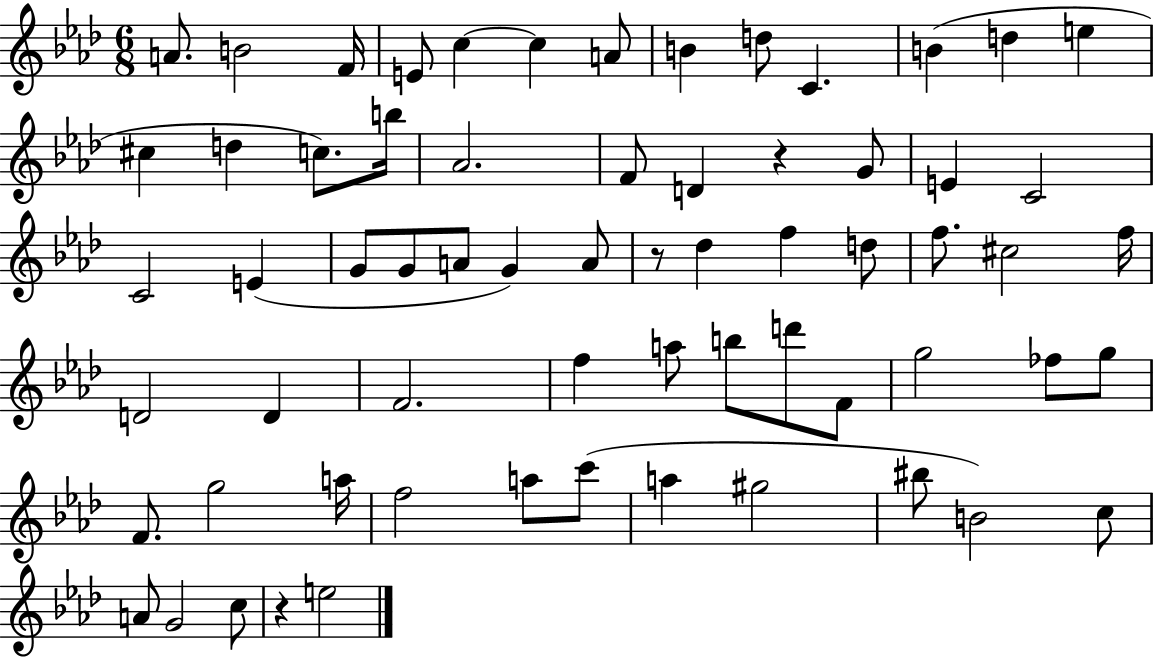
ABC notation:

X:1
T:
M:6/8
L:1/8
K:Ab
=A3/2 =B4 F/2 | =E c2- c2 =A | =B2 =d C3 | (=B2 =d2 =e2 |
^c2 =d2 =c3/2) =b/2 | A6 | F =D2 z2 G | =E2 C4 |
C4 (=E2 | G G =A G2) =A | z d2 f2 =d | f3/2 ^c4 f/2 |
=D4 =D2 | F6 | f2 =a =b =d' F | g4 _f g |
F3/2 g4 =a/2 | f4 =a (c' | =a2 ^g4 | ^b =B4) c |
=A G4 c | z2 =e4 |]